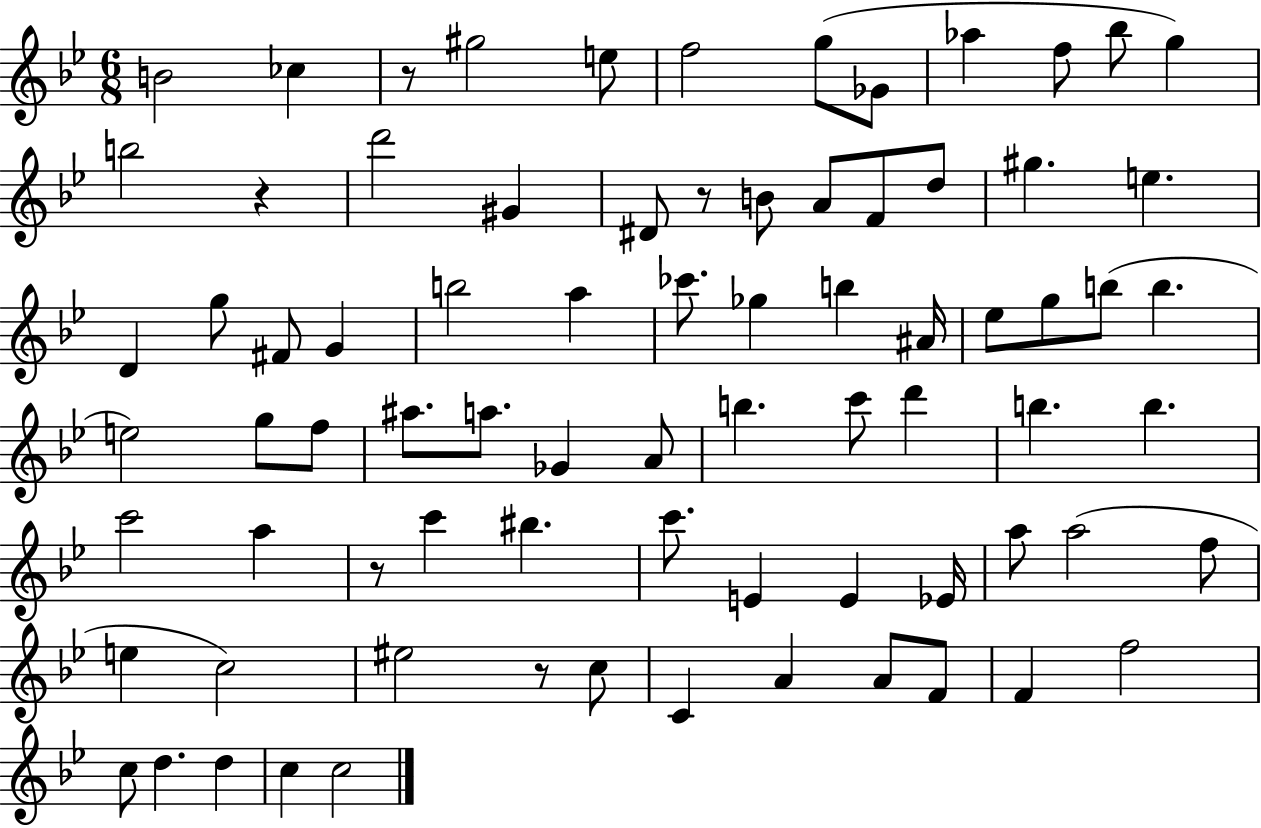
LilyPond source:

{
  \clef treble
  \numericTimeSignature
  \time 6/8
  \key bes \major
  b'2 ces''4 | r8 gis''2 e''8 | f''2 g''8( ges'8 | aes''4 f''8 bes''8 g''4) | \break b''2 r4 | d'''2 gis'4 | dis'8 r8 b'8 a'8 f'8 d''8 | gis''4. e''4. | \break d'4 g''8 fis'8 g'4 | b''2 a''4 | ces'''8. ges''4 b''4 ais'16 | ees''8 g''8 b''8( b''4. | \break e''2) g''8 f''8 | ais''8. a''8. ges'4 a'8 | b''4. c'''8 d'''4 | b''4. b''4. | \break c'''2 a''4 | r8 c'''4 bis''4. | c'''8. e'4 e'4 ees'16 | a''8 a''2( f''8 | \break e''4 c''2) | eis''2 r8 c''8 | c'4 a'4 a'8 f'8 | f'4 f''2 | \break c''8 d''4. d''4 | c''4 c''2 | \bar "|."
}